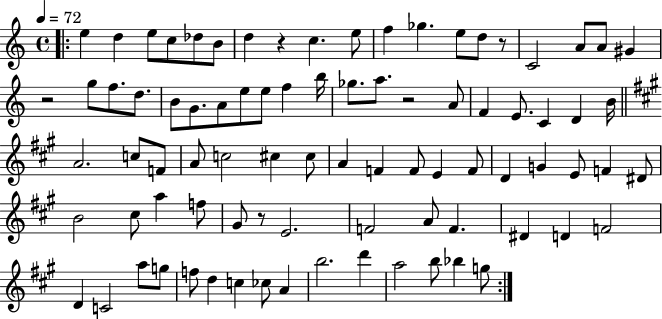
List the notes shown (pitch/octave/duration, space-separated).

E5/q D5/q E5/e C5/e Db5/e B4/e D5/q R/q C5/q. E5/e F5/q Gb5/q. E5/e D5/e R/e C4/h A4/e A4/e G#4/q R/h G5/e F5/e. D5/e. B4/e G4/e. A4/e E5/e E5/e F5/q B5/s Gb5/e. A5/e. R/h A4/e F4/q E4/e. C4/q D4/q B4/s A4/h. C5/e F4/e A4/e C5/h C#5/q C#5/e A4/q F4/q F4/e E4/q F4/e D4/q G4/q E4/e F4/q D#4/e B4/h C#5/e A5/q F5/e G#4/e R/e E4/h. F4/h A4/e F4/q. D#4/q D4/q F4/h D4/q C4/h A5/e G5/e F5/e D5/q C5/q Cb5/e A4/q B5/h. D6/q A5/h B5/e Bb5/q G5/e